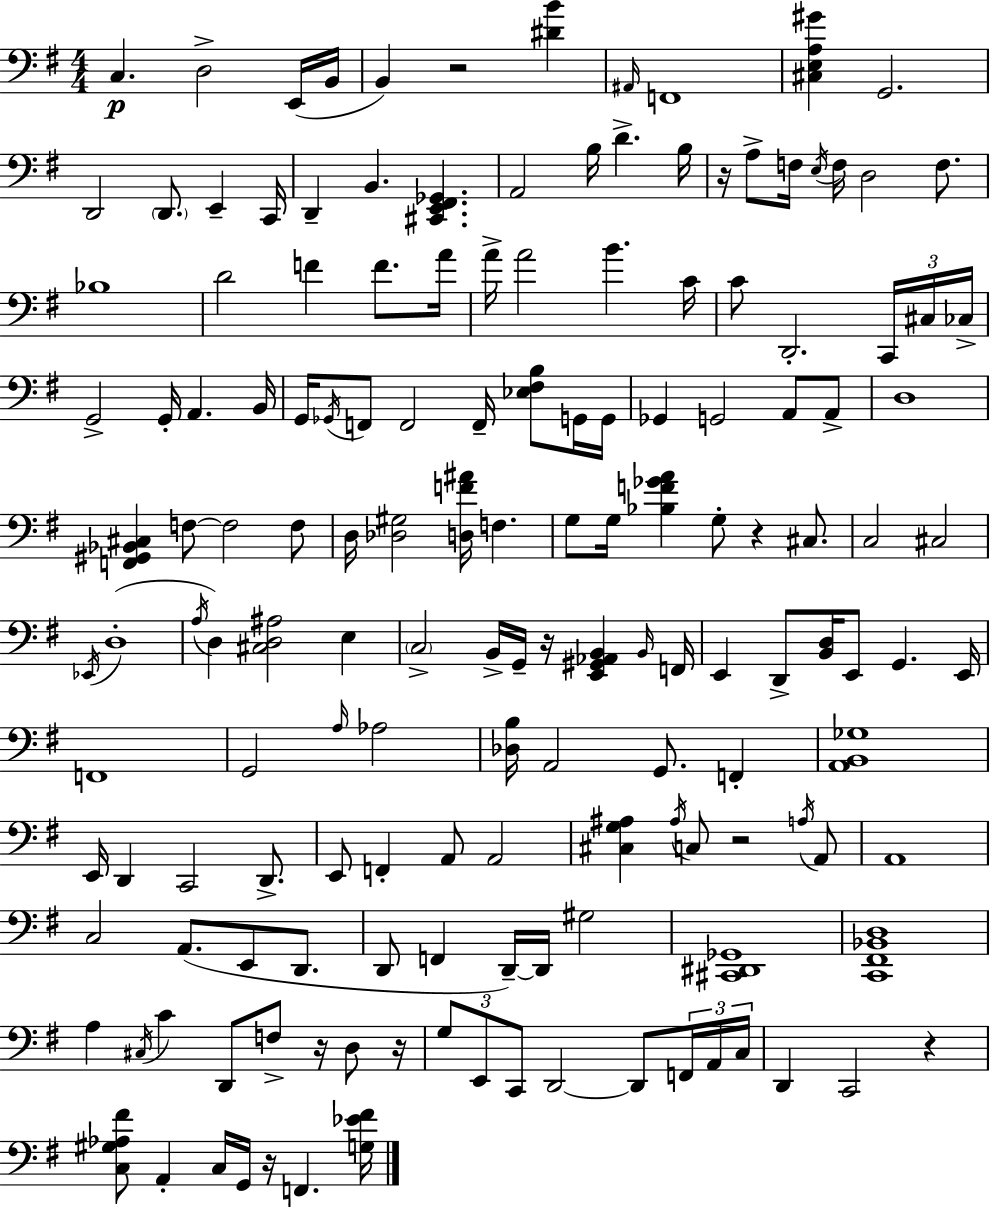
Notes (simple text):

C3/q. D3/h E2/s B2/s B2/q R/h [D#4,B4]/q {A#2/s} F2/w [C#3,E3,A3,G#4]/q G2/h. D2/h D2/e. E2/q C2/s D2/q B2/q. [C#2,E2,F#2,Gb2]/q. A2/h B3/s D4/q. B3/s R/s A3/e F3/s {E3/s} F3/s D3/h F3/e. Bb3/w D4/h F4/q F4/e. A4/s A4/s A4/h B4/q. C4/s C4/e D2/h. 3(C2/s C#3/s Cb3/s) G2/h G2/s A2/q. B2/s G2/s {Gb2/s} F2/e F2/h F2/s [Eb3,F#3,B3]/e G2/s G2/s Gb2/q G2/h A2/e A2/e D3/w [F2,G#2,Bb2,C#3]/q F3/e F3/h F3/e D3/s [Db3,G#3]/h [D3,F4,A#4]/s F3/q. G3/e G3/s [Bb3,F4,Gb4,A4]/q G3/e R/q C#3/e. C3/h C#3/h {Eb2/s} D3/w {A3/s} D3/q [C#3,D3,A#3]/h E3/q C3/h B2/s G2/s R/s [E2,G#2,Ab2,B2]/q {B2/s} F2/s E2/q D2/e [B2,D3]/s E2/e G2/q. E2/s F2/w G2/h {A3/s} Ab3/h [Db3,B3]/s A2/h G2/e. F2/q [A2,B2,Gb3]/w E2/s D2/q C2/h D2/e. E2/e F2/q A2/e A2/h [C#3,G3,A#3]/q {A#3/s} C3/e R/h {A3/s} A2/e A2/w C3/h A2/e. E2/e D2/e. D2/e F2/q D2/s D2/s G#3/h [C#2,D#2,Gb2]/w [C2,F#2,Bb2,D3]/w A3/q {C#3/s} C4/q D2/e F3/e R/s D3/e R/s 3(G3/e E2/e C2/e) D2/h D2/e 3(F2/s A2/s C3/s) D2/q C2/h R/q [C3,G#3,Ab3,F#4]/e A2/q C3/s G2/s R/s F2/q. [G3,Eb4,F#4]/s